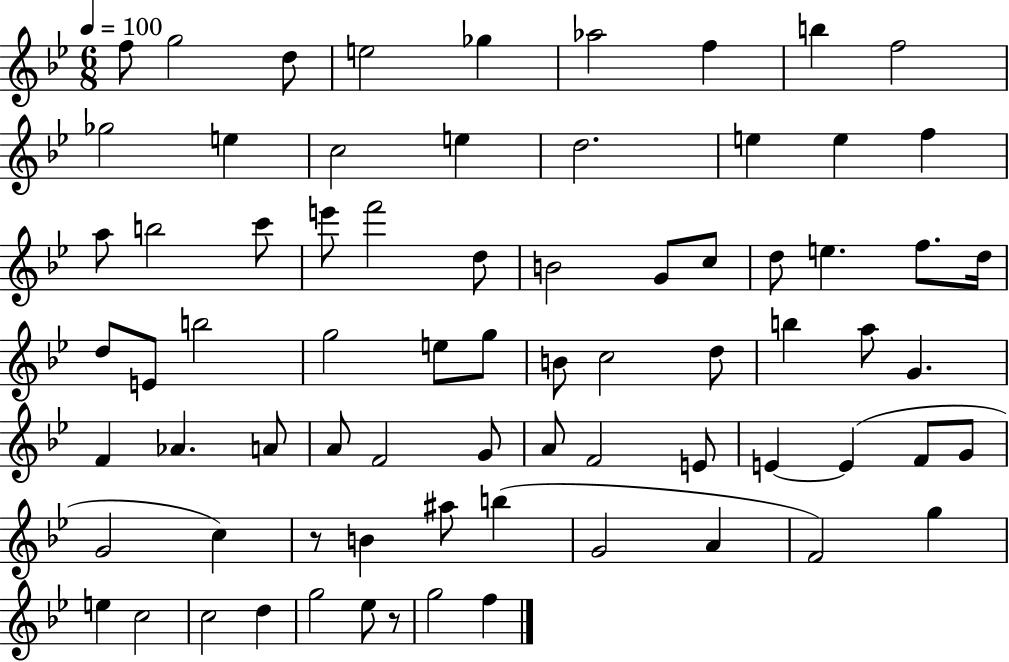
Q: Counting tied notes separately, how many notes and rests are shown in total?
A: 74